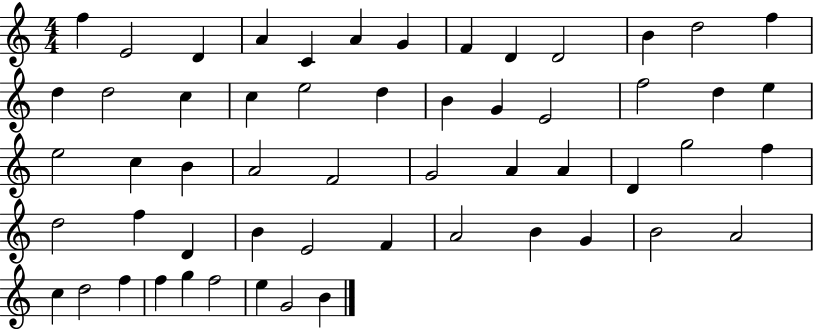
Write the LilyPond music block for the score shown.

{
  \clef treble
  \numericTimeSignature
  \time 4/4
  \key c \major
  f''4 e'2 d'4 | a'4 c'4 a'4 g'4 | f'4 d'4 d'2 | b'4 d''2 f''4 | \break d''4 d''2 c''4 | c''4 e''2 d''4 | b'4 g'4 e'2 | f''2 d''4 e''4 | \break e''2 c''4 b'4 | a'2 f'2 | g'2 a'4 a'4 | d'4 g''2 f''4 | \break d''2 f''4 d'4 | b'4 e'2 f'4 | a'2 b'4 g'4 | b'2 a'2 | \break c''4 d''2 f''4 | f''4 g''4 f''2 | e''4 g'2 b'4 | \bar "|."
}